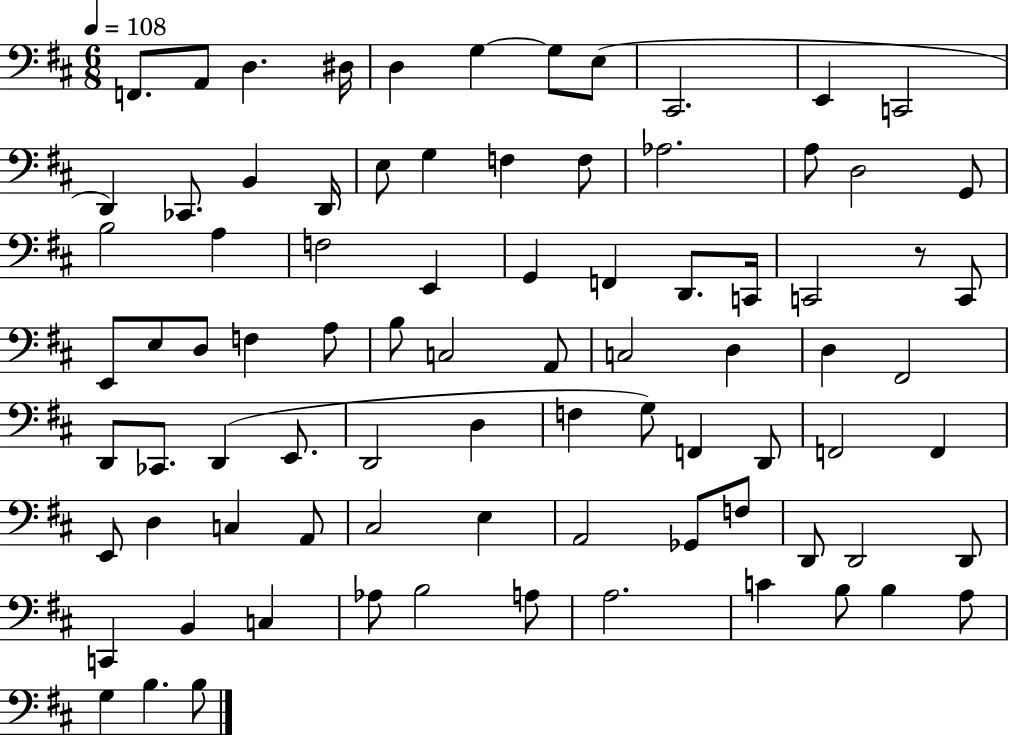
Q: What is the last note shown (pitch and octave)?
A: B3